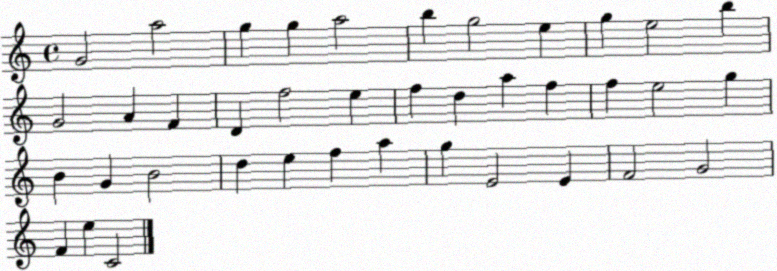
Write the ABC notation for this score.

X:1
T:
M:C
L:1/8
K:C
G4 a4 | g2 g2 a4 | b2 g4 e2 | g2 e4 b2 |
G4 A2 F2 | D2 f4 e2 | f2 d2 a2 f2 | f2 e4 g2 |
B2 G2 B4 | d2 e2 f2 a2 | g2 E4 E2 | F4 G4 |
F2 e2 C4 |]